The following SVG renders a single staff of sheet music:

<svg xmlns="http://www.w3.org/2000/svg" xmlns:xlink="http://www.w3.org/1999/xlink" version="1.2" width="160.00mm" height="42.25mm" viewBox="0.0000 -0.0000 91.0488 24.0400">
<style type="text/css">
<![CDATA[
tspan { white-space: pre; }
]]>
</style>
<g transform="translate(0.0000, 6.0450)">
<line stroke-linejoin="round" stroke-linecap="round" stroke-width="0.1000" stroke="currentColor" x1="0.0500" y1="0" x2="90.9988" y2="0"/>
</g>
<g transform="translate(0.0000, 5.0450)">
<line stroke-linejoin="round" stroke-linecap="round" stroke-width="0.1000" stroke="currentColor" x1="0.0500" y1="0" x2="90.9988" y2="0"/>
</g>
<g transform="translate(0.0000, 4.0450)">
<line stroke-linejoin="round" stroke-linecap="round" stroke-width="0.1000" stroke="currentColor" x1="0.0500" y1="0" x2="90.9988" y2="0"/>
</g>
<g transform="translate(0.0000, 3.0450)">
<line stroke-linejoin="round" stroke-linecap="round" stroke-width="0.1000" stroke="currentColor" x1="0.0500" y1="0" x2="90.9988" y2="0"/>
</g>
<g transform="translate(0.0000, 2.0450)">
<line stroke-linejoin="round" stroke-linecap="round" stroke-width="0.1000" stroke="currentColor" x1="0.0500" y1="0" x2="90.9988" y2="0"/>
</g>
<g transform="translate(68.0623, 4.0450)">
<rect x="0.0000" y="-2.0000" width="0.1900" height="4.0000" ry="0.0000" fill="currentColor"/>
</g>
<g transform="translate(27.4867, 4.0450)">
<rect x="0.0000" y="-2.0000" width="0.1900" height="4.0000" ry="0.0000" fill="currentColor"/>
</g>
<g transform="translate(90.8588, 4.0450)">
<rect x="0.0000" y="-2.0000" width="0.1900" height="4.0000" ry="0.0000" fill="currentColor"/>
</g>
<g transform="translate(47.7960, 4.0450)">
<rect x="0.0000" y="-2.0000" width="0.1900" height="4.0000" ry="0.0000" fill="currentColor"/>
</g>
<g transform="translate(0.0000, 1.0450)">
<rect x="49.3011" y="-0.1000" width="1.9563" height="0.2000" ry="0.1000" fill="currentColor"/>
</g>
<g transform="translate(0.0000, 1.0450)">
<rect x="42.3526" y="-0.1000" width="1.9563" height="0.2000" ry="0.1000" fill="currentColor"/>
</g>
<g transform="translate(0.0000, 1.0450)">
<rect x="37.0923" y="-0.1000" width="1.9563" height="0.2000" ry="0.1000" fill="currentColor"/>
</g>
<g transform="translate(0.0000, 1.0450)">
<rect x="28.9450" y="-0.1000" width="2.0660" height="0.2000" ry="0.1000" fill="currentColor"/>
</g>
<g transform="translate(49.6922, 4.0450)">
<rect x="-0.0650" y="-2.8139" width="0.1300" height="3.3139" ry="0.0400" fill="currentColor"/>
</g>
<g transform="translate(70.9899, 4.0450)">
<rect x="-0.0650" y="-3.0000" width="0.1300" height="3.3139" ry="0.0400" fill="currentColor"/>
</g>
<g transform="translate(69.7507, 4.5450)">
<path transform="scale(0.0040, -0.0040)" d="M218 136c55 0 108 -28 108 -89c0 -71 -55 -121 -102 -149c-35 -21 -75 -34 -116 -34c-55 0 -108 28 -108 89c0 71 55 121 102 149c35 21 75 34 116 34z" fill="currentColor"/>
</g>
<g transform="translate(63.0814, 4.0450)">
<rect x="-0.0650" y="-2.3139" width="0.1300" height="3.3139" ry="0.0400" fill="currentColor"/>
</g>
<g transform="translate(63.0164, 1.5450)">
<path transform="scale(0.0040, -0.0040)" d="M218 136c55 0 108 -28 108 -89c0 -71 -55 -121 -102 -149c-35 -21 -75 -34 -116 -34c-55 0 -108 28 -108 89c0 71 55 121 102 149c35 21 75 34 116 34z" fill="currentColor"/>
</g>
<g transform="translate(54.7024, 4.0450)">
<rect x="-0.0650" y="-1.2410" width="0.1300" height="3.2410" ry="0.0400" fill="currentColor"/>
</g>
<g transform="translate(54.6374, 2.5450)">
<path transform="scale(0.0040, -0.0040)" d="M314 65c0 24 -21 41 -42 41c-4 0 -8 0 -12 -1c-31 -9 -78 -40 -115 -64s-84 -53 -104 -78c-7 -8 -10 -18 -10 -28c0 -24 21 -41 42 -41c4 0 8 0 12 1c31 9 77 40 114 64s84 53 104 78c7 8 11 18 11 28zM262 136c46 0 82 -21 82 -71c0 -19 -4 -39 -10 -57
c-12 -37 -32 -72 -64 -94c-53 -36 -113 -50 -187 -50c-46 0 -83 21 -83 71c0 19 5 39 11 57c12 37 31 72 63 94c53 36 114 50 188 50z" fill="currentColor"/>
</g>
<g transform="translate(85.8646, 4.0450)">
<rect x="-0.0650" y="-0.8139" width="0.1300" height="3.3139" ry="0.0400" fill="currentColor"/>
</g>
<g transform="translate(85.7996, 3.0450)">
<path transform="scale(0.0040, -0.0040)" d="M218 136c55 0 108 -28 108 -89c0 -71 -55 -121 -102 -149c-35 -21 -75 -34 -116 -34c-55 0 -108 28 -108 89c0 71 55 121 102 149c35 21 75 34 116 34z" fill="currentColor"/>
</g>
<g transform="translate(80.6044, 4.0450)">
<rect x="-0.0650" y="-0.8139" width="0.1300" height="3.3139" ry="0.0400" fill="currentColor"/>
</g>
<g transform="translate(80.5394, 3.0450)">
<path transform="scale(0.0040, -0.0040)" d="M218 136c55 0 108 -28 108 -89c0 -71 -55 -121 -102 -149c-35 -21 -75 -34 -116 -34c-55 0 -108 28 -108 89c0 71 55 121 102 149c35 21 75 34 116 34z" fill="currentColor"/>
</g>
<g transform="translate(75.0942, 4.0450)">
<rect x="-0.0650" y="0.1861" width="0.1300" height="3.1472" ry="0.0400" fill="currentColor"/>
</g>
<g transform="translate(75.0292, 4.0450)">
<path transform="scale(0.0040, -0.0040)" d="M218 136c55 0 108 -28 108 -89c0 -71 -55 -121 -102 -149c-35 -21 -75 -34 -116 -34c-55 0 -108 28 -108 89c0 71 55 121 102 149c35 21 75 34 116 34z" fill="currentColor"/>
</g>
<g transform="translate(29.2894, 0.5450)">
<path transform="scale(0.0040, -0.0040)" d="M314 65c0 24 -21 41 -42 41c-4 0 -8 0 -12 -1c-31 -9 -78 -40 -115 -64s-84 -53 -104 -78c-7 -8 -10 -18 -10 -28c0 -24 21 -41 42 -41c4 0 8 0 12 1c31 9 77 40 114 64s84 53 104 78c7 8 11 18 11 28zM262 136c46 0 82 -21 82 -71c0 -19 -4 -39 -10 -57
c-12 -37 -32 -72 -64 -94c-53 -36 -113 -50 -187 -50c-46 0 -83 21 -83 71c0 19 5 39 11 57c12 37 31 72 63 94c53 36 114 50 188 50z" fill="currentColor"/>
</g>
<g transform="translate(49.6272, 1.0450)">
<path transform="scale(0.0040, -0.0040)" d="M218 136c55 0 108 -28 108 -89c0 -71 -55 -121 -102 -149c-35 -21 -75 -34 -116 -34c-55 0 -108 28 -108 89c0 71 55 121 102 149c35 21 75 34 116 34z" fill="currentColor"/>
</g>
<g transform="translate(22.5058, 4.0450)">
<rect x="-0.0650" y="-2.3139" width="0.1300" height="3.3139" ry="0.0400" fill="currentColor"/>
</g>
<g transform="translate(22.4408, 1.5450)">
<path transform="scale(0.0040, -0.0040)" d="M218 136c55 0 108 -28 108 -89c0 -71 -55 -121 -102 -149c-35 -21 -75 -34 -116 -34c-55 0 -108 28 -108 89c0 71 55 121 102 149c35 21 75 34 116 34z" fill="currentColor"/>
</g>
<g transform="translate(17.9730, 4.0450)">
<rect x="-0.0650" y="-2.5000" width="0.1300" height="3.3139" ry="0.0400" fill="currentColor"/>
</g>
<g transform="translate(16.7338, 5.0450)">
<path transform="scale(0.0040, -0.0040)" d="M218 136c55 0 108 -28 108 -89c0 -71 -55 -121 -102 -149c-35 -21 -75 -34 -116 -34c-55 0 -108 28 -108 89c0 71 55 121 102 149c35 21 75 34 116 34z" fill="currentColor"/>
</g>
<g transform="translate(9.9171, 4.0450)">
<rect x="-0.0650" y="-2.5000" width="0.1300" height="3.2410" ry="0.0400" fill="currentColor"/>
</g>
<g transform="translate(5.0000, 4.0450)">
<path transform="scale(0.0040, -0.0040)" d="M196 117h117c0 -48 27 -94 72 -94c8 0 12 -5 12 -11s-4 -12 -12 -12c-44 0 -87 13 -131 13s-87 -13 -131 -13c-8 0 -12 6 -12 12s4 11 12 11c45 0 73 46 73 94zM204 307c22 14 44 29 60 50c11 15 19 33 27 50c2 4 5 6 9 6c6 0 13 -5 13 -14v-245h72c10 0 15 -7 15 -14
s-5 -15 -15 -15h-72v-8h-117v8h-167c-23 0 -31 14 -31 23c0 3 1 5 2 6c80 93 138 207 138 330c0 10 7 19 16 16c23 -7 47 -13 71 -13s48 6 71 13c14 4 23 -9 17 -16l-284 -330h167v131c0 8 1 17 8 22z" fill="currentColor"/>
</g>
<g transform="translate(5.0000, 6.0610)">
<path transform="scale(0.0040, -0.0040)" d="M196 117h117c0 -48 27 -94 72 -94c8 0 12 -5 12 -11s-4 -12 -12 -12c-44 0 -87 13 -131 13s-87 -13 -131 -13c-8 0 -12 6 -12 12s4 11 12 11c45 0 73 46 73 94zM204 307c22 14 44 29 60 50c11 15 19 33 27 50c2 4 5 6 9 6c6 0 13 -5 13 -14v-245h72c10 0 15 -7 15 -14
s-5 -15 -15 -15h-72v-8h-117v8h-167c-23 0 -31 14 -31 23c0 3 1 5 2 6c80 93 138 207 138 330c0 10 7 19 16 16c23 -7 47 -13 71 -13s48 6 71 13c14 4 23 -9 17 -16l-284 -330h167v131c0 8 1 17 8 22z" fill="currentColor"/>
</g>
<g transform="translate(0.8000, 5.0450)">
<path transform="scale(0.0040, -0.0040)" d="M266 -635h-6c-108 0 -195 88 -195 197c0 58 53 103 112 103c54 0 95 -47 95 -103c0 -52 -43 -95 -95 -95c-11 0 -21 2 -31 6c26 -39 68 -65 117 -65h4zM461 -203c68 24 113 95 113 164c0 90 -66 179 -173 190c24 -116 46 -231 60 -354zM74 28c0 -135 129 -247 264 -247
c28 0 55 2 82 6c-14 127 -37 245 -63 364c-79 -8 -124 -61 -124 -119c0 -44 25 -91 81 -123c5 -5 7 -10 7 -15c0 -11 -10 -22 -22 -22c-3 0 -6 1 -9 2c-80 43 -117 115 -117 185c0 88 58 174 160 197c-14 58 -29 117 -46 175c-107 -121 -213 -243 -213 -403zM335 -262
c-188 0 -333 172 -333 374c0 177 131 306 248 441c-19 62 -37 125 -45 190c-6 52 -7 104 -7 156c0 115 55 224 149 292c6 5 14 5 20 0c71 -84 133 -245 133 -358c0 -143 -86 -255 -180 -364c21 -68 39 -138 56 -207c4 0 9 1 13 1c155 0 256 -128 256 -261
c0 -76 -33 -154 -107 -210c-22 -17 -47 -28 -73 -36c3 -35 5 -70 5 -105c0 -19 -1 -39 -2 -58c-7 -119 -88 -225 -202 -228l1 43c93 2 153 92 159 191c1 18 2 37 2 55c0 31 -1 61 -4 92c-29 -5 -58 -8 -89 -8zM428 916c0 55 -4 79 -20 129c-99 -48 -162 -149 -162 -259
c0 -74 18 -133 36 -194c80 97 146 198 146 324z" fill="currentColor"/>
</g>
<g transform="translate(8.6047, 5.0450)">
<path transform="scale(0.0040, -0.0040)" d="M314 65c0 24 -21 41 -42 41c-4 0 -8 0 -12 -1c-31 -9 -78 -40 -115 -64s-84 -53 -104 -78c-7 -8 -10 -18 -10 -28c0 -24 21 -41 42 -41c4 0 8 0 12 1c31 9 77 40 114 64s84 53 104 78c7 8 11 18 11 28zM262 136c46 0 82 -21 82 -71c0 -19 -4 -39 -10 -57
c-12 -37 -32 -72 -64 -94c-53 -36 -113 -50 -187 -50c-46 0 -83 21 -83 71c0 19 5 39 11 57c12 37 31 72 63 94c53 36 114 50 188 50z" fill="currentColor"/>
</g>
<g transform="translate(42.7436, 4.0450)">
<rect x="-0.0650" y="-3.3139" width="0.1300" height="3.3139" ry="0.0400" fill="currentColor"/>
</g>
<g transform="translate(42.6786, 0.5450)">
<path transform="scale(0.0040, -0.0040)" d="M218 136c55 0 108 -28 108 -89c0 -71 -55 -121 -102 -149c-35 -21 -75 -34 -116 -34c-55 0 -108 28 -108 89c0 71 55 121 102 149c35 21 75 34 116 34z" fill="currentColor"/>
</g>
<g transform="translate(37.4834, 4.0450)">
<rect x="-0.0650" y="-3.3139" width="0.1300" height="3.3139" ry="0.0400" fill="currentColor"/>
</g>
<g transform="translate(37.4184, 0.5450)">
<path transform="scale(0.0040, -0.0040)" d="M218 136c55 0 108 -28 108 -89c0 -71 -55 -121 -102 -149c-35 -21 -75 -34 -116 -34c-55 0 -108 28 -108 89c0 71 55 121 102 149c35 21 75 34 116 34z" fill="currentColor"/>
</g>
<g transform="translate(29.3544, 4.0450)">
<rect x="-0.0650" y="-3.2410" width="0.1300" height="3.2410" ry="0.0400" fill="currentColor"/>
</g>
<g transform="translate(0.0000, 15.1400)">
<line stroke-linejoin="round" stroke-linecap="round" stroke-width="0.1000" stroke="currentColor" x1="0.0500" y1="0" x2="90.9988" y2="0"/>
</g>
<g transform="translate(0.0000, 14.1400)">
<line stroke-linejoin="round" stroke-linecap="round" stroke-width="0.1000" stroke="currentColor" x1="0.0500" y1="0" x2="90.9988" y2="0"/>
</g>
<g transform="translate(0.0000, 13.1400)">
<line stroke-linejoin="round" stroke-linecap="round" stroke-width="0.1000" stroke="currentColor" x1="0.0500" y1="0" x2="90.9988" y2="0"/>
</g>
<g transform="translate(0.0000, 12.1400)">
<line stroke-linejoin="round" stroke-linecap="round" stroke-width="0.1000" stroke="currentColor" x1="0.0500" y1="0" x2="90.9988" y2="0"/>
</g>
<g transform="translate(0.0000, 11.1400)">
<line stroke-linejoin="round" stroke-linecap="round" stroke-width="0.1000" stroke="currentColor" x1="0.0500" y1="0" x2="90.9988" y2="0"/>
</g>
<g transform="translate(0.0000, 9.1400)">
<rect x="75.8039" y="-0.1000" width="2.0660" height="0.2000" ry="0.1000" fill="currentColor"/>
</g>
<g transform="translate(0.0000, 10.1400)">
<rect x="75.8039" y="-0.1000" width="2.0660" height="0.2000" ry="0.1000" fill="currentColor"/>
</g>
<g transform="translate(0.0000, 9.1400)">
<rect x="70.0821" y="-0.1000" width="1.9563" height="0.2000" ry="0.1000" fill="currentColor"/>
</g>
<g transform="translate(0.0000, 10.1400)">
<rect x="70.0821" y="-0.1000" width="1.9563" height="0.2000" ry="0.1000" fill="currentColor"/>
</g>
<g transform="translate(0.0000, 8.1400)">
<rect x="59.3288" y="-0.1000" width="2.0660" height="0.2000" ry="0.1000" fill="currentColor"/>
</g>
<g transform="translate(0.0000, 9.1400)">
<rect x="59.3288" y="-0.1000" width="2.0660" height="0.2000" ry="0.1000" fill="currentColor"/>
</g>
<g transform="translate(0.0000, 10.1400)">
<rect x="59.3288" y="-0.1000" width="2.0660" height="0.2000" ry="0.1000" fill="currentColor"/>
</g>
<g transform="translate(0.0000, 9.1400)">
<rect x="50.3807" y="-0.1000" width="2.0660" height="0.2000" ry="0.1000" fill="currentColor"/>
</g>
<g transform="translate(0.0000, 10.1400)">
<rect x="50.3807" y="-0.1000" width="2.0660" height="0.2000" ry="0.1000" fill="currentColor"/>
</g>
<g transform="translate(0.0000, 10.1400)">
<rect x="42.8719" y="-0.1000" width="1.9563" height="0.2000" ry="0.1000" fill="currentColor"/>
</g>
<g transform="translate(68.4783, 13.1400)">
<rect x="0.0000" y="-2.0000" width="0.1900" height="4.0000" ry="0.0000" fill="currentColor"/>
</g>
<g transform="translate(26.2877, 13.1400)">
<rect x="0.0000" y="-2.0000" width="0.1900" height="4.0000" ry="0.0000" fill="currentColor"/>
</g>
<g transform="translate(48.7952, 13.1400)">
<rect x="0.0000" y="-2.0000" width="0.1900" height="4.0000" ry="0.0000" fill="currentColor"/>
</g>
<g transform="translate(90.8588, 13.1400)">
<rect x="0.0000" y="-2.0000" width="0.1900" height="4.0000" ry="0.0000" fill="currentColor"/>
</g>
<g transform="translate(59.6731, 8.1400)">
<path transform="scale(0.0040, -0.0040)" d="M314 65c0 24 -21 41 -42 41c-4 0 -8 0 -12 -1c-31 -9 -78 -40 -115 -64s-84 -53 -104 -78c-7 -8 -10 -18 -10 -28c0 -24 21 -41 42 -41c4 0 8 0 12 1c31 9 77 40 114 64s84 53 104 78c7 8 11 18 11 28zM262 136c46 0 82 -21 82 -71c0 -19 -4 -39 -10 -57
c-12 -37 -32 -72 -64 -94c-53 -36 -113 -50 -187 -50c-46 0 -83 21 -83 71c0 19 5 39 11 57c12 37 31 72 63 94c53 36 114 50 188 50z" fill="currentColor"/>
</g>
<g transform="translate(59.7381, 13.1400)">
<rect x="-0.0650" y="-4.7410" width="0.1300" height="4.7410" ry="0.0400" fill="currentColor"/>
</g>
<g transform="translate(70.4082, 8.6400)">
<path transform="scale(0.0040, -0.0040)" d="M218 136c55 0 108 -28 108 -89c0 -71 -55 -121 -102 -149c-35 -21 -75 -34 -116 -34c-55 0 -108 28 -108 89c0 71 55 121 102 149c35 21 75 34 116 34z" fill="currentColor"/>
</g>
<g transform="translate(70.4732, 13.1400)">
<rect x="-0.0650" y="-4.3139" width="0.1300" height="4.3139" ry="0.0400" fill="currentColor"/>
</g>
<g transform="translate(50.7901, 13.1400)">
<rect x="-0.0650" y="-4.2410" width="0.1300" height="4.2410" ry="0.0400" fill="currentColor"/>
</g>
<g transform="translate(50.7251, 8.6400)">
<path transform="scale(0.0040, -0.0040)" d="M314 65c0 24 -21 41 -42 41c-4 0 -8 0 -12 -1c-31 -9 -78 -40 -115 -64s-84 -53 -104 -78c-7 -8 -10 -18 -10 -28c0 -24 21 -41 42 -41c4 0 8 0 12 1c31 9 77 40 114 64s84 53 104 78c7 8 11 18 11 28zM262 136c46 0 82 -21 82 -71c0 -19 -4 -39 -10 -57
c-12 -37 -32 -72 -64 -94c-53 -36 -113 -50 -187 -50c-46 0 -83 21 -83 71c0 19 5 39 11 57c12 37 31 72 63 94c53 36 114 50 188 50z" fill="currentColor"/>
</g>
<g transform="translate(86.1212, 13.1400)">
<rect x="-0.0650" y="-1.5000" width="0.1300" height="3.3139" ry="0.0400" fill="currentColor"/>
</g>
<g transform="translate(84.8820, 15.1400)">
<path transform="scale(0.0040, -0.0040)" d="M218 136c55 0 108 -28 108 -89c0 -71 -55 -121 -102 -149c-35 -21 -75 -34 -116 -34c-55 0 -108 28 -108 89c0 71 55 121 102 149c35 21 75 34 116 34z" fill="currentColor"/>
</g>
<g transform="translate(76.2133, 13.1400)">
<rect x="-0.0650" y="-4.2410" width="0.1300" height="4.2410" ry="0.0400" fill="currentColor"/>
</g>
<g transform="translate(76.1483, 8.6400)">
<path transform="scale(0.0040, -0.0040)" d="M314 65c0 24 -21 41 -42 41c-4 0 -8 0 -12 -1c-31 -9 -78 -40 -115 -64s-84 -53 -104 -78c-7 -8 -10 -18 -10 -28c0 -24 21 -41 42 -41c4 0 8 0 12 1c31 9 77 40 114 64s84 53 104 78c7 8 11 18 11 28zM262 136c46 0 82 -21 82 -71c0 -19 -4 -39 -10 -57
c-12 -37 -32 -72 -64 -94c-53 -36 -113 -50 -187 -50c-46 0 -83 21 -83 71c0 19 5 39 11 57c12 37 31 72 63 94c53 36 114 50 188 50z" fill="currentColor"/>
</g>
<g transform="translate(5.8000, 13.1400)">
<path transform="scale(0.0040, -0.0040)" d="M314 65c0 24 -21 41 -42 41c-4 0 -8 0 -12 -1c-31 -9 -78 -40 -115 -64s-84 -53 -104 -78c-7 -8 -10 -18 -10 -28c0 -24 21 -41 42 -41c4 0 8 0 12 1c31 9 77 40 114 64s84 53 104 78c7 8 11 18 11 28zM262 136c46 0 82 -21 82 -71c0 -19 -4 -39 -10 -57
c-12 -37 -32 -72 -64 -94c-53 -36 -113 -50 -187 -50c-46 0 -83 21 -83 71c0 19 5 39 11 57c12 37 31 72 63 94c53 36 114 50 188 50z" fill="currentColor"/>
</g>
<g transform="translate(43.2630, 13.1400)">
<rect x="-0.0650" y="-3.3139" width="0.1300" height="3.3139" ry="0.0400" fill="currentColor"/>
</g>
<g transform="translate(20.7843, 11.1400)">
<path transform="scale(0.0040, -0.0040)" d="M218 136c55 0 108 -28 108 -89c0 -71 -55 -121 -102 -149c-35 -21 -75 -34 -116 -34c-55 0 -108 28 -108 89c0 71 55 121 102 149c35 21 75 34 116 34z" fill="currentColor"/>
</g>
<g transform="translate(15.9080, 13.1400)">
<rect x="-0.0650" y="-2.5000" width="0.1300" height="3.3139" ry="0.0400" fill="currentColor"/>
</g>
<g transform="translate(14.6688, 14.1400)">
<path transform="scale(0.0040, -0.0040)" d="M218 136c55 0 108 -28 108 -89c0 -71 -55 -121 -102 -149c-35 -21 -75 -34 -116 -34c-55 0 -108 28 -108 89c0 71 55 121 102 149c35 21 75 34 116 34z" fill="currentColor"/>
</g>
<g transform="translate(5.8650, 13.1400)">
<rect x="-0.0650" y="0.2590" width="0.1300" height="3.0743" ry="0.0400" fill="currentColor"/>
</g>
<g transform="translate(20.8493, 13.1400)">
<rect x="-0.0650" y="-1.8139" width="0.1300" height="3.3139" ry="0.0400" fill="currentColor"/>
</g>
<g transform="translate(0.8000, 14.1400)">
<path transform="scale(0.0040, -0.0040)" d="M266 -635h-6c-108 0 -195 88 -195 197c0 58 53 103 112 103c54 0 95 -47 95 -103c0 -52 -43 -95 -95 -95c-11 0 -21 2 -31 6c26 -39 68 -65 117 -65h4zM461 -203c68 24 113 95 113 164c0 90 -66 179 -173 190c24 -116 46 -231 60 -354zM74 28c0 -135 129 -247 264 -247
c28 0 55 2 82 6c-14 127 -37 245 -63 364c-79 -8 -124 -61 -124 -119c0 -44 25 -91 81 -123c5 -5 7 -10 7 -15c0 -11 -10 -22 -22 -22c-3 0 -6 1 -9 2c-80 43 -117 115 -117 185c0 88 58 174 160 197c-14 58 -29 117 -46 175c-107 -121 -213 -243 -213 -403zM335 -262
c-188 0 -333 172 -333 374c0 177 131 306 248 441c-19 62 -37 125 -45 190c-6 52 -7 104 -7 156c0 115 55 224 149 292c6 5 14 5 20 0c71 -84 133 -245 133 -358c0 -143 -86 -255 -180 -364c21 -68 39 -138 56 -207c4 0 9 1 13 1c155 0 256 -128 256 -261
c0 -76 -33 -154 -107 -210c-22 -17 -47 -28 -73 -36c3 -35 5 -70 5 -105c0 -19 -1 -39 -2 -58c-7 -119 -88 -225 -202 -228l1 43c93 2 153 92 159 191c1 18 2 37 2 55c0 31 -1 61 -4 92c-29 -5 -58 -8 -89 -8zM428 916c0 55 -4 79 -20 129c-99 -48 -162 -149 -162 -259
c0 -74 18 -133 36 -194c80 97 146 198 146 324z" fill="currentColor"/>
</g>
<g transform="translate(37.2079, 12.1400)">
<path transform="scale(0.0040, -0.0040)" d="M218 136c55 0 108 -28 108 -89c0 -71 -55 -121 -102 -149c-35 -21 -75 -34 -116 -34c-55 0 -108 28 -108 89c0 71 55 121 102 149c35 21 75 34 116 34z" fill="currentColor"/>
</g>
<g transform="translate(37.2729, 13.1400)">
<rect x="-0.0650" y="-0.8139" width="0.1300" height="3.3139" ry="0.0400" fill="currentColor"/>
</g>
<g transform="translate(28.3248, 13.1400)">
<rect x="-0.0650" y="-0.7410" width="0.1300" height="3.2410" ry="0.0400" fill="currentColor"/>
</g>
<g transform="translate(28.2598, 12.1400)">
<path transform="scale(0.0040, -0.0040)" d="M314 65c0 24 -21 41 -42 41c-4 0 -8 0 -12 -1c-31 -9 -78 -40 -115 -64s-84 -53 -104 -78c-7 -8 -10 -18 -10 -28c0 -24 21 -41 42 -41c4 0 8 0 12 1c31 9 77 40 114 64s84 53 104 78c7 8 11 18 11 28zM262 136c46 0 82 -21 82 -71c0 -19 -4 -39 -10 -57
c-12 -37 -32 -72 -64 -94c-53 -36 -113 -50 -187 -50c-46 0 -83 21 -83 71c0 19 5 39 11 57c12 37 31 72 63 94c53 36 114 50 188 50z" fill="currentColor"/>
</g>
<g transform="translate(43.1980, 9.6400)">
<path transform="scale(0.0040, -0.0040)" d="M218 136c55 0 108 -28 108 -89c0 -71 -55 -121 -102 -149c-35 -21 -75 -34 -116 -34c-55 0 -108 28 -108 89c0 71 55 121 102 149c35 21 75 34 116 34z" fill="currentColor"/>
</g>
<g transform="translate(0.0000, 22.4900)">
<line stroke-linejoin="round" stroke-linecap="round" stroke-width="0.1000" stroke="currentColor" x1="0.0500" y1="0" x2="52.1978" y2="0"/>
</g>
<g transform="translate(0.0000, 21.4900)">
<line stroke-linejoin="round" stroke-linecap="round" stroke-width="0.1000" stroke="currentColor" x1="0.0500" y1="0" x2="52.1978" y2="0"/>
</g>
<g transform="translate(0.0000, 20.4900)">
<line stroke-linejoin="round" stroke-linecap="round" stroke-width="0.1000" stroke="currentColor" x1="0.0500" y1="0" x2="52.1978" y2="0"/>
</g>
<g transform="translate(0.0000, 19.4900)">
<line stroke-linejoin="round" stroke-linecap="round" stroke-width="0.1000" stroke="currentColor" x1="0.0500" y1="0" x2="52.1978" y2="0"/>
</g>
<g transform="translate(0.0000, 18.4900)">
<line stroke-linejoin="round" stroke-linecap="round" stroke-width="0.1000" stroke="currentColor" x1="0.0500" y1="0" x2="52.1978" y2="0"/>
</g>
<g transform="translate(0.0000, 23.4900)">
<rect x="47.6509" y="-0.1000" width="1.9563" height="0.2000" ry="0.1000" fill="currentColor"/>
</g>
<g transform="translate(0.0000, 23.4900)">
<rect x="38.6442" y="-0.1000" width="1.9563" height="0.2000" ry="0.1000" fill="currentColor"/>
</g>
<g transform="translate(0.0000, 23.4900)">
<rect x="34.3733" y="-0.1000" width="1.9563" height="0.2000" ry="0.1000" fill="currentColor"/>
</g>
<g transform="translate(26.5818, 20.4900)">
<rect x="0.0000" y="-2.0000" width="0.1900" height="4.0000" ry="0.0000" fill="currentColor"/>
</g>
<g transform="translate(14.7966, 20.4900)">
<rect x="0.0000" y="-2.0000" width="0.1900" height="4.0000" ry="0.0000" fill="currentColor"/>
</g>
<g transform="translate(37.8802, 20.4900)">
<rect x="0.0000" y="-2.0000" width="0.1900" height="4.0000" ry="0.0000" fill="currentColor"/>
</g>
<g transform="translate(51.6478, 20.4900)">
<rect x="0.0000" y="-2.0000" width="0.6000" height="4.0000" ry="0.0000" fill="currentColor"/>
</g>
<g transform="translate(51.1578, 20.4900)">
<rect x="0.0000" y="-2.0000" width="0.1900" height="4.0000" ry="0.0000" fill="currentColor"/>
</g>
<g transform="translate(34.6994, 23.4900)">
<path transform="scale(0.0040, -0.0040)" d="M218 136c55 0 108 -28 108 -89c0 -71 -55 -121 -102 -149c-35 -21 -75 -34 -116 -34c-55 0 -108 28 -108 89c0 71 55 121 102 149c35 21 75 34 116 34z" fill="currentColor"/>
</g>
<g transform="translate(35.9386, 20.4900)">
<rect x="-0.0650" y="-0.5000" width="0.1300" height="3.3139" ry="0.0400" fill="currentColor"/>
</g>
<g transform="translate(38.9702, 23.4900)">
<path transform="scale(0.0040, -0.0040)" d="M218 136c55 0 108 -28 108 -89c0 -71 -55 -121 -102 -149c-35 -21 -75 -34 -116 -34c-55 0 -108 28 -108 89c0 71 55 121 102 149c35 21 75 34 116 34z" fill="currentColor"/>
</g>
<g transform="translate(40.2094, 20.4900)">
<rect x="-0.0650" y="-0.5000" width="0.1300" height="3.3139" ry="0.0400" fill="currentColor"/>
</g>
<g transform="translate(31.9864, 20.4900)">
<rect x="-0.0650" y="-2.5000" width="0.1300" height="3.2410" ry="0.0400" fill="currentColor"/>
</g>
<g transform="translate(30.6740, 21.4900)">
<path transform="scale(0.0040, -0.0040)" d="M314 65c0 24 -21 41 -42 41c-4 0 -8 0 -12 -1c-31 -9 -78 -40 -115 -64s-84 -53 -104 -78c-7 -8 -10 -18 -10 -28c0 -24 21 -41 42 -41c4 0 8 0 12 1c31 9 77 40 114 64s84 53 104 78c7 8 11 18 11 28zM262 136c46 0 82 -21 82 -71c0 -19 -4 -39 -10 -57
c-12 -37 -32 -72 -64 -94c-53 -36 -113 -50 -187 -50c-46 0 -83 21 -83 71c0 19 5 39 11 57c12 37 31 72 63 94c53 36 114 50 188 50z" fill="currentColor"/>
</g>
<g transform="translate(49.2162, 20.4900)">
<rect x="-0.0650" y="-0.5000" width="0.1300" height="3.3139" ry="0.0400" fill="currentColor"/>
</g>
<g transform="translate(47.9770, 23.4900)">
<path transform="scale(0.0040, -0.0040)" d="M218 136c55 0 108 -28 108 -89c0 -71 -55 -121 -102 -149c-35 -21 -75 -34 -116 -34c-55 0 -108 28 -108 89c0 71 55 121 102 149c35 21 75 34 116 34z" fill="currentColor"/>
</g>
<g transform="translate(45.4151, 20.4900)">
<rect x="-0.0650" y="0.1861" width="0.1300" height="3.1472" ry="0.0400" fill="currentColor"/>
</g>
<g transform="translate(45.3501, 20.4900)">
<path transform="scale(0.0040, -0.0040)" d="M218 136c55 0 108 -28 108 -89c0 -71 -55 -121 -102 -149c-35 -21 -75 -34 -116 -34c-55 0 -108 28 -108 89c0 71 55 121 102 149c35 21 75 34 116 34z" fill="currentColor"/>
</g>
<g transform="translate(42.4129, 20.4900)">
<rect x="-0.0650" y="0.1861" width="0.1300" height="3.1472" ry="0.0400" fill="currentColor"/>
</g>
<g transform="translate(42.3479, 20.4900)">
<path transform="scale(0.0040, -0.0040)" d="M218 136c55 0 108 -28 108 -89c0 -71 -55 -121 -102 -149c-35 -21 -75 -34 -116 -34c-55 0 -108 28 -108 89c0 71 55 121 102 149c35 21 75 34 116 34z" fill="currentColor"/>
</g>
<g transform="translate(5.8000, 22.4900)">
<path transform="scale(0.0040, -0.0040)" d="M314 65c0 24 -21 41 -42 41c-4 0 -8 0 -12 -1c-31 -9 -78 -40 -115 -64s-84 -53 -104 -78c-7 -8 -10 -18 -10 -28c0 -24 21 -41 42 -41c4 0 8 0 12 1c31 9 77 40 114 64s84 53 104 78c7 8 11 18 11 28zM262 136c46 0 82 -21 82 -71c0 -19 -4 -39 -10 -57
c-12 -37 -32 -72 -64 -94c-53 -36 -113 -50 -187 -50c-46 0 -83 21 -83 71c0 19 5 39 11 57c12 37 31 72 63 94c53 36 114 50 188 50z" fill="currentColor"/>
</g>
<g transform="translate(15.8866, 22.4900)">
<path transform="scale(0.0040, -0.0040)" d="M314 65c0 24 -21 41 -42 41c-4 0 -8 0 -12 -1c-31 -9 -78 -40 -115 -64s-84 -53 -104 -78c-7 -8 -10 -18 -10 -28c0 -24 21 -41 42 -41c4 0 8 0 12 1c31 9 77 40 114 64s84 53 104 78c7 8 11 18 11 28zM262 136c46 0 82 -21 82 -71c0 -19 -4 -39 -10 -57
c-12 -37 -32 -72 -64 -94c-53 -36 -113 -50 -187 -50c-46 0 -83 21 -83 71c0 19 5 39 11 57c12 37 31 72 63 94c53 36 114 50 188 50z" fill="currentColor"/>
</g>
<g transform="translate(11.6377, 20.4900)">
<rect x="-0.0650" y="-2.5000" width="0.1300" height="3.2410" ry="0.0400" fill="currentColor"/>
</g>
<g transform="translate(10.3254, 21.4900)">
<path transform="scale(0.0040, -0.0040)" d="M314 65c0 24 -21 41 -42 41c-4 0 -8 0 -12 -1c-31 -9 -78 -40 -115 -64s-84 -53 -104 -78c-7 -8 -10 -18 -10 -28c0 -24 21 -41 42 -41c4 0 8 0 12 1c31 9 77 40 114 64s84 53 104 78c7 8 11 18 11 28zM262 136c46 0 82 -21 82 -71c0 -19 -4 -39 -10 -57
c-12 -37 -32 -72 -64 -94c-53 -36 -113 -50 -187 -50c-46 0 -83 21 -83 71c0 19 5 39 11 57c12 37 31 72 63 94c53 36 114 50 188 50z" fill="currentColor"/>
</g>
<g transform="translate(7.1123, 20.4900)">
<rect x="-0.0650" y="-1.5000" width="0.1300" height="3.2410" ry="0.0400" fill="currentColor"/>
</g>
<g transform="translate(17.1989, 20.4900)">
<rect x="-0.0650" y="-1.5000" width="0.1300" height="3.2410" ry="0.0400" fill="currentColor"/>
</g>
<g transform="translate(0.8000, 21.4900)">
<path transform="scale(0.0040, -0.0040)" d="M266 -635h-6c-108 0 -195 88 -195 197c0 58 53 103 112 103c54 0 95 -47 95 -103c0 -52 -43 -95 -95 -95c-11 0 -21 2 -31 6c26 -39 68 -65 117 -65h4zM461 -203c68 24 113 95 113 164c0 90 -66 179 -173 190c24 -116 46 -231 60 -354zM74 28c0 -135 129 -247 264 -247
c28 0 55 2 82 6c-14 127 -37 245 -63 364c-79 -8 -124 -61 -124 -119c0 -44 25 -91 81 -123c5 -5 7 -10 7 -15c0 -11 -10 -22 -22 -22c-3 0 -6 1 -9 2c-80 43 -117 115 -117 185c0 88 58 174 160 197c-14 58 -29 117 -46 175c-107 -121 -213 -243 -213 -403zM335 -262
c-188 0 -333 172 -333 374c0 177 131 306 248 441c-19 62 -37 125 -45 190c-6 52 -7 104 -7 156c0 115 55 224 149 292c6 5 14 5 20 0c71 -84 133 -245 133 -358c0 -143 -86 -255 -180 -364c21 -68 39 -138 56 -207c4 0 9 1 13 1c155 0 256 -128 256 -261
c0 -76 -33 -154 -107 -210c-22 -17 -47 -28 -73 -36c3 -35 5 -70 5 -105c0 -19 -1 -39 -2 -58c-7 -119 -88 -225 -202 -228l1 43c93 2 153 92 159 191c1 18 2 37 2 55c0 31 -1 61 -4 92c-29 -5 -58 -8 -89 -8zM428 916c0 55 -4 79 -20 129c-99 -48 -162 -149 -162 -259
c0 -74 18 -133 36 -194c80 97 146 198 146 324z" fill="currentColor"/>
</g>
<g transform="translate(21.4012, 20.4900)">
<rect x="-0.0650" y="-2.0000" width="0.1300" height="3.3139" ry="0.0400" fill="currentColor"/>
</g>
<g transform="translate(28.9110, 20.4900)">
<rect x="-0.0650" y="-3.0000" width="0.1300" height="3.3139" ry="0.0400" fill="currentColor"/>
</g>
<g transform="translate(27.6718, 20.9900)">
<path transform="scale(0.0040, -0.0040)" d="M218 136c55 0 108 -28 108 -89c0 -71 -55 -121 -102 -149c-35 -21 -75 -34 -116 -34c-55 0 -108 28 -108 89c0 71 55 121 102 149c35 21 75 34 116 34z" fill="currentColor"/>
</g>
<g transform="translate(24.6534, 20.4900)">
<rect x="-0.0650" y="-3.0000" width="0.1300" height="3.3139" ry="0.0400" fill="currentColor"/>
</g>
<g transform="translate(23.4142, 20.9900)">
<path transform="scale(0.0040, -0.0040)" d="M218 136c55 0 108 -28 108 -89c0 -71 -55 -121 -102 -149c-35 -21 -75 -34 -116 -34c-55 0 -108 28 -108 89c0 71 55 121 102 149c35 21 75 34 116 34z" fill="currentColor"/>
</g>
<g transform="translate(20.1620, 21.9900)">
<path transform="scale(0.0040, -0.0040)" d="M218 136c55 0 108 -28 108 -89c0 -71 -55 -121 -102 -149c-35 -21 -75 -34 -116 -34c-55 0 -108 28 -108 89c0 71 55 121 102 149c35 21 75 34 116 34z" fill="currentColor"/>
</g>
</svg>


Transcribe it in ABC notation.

X:1
T:
M:4/4
L:1/8
K:C
G4 G2 g2 | b4 b2 b2 | a2 e4 g2 | A2 B2 d2 d2 |
B4 G2 f2 | d4 d2 b2 | d'4 e'4 | d'2 d'4 E2 |
E4 G4 | E4 F2 A2 | A2 G4 C2 | C2 B2 B2 C2 |]